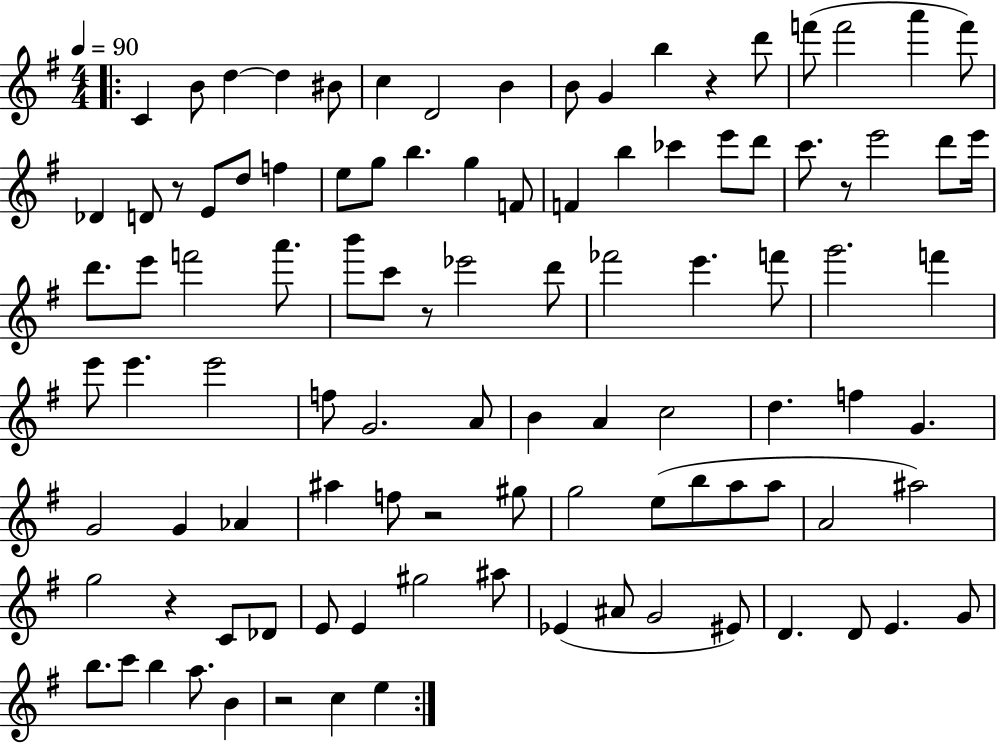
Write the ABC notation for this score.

X:1
T:
M:4/4
L:1/8
Q:1/4=90
K:G
|: C2 B d2- d2 ^B | c2 D4 B2 | B G2 b2 z2 d' | (=f' =f'4 a'2 =f') |
_D2 =D z E =d =f2 | e g b3 g2 =F | =F2 b2 _c'2 e' d' | c'3/2 z e'4 d' e'/2 |
d'3/2 e' =f'4 a'3/2 | b' c' z _e'4 d' | _f'4 e'3 =f' | g'6 =f'2 |
e' e'3 e'4 | =f G6 A | B2 A2 c4 | d3 =f2 G3 |
G4 G2 _A2 | ^a2 =f z4 ^g | g4 (e b a a | A4 ^a4) |
g4 z2 C _D | E E2 ^g4 ^a | (_E2 ^A G4 ^E) | D3 D E3 G |
b3/2 c' b2 a3/2 B2 | z4 c2 e2 :|